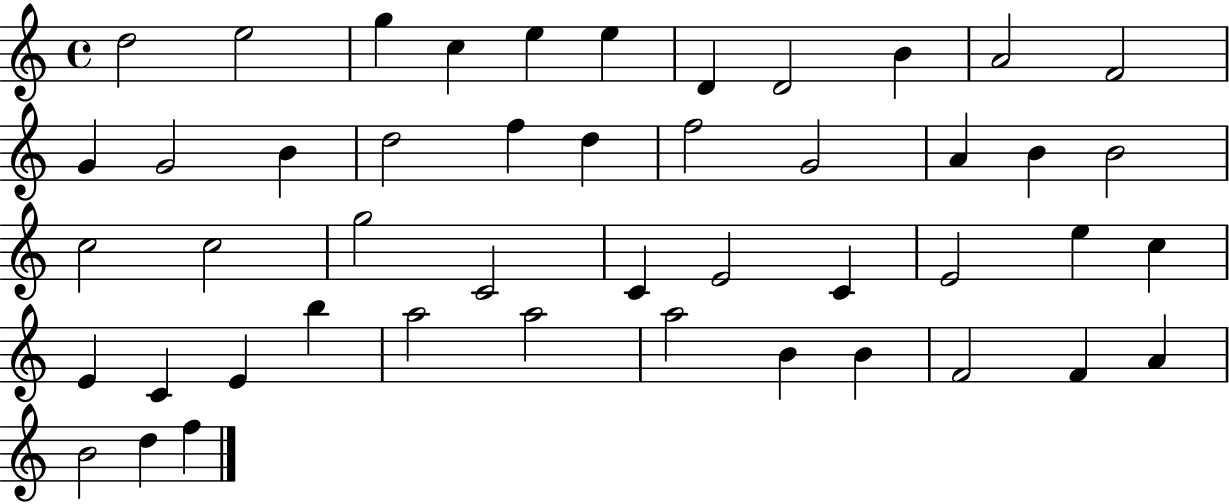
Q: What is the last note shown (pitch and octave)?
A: F5